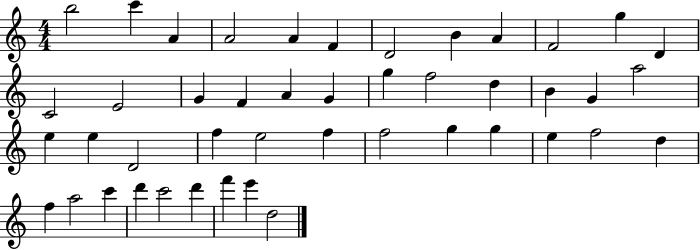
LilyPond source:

{
  \clef treble
  \numericTimeSignature
  \time 4/4
  \key c \major
  b''2 c'''4 a'4 | a'2 a'4 f'4 | d'2 b'4 a'4 | f'2 g''4 d'4 | \break c'2 e'2 | g'4 f'4 a'4 g'4 | g''4 f''2 d''4 | b'4 g'4 a''2 | \break e''4 e''4 d'2 | f''4 e''2 f''4 | f''2 g''4 g''4 | e''4 f''2 d''4 | \break f''4 a''2 c'''4 | d'''4 c'''2 d'''4 | f'''4 e'''4 d''2 | \bar "|."
}